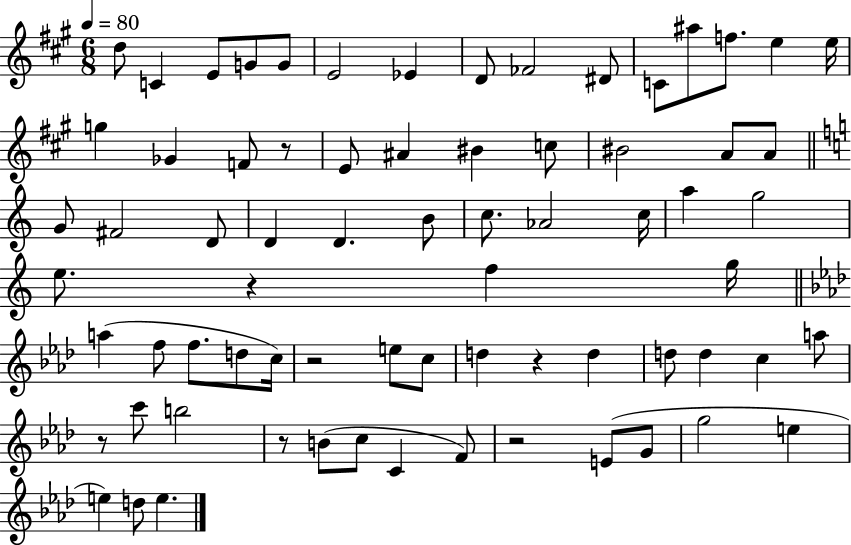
D5/e C4/q E4/e G4/e G4/e E4/h Eb4/q D4/e Fb4/h D#4/e C4/e A#5/e F5/e. E5/q E5/s G5/q Gb4/q F4/e R/e E4/e A#4/q B#4/q C5/e B#4/h A4/e A4/e G4/e F#4/h D4/e D4/q D4/q. B4/e C5/e. Ab4/h C5/s A5/q G5/h E5/e. R/q F5/q G5/s A5/q F5/e F5/e. D5/e C5/s R/h E5/e C5/e D5/q R/q D5/q D5/e D5/q C5/q A5/e R/e C6/e B5/h R/e B4/e C5/e C4/q F4/e R/h E4/e G4/e G5/h E5/q E5/q D5/e E5/q.